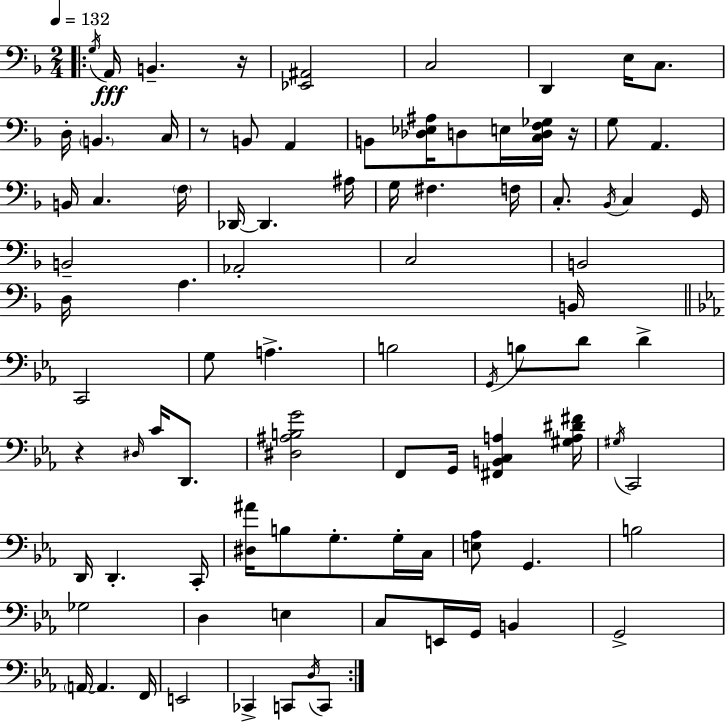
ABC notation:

X:1
T:
M:2/4
L:1/8
Q:1/4=132
K:Dm clef=bass
|: {/G,/2} !fff!A,,/2 !tenuto!=B,,3 z/2 | [_E,,^A,,]4 | C,4 | D,,2 E,/2 C,3/2 |
.D,/2 =B,,3 C,/2 | z =B,, A,,2 | =B,, [_D,_E,^A,]/2 =D, =E,/2 [C,=D,F,_G,]/2 z/2 | G, A,,3 |
=B,,/2 C,3 F,/2 | _D,,/2- _D,,3 ^A,/2 | G,/2 ^F,3 =F,/2 | .C,3/2 {/B,,/2} C,2 G,,/2 |
!tenuto!=B,,4 | ._A,,4 | C,4 | =B,,4 |
D,/2 A,3 =B,,/2 ||
K:Eb clef=bass
C,,4 | G, !accent!=A,3 | =B,4 | {/G,,/2} =B, D !accent!D2 |
z2 {^D,/2} C/2 =D,,3/2 | [^D,^A,=B,G]4 | F,, G,,/2 [^F,,=B,,C,=A,]2 [^G,=A,^D^F]/2 | {/^G,/2} C,,4 |
D,,/2 .D,,3 .C,,/2 | [^D,^A]/2 =B, .G,3/2 .G,/2 C,/2 | [=E,A,] G,,3 | =B,4 |
_G,4 | D,2 =E,2 | C, =E,,/2 G,,/2 =B,,2 | !accent!G,,4 |
=A,,/2- =A,,3 F,,/2 | =E,,4 | !accent!_C,,2 =C,, {/D,/2} =C,, :|